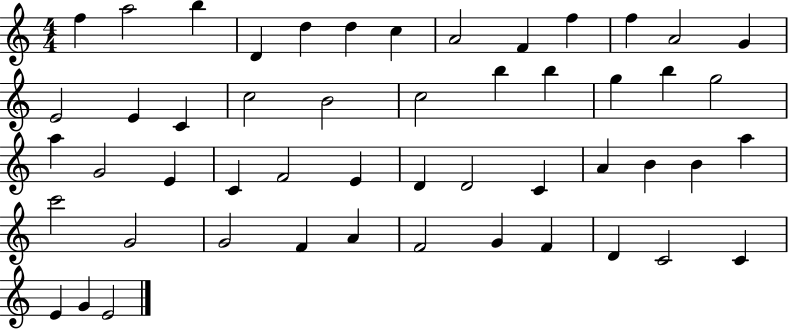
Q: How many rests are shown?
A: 0